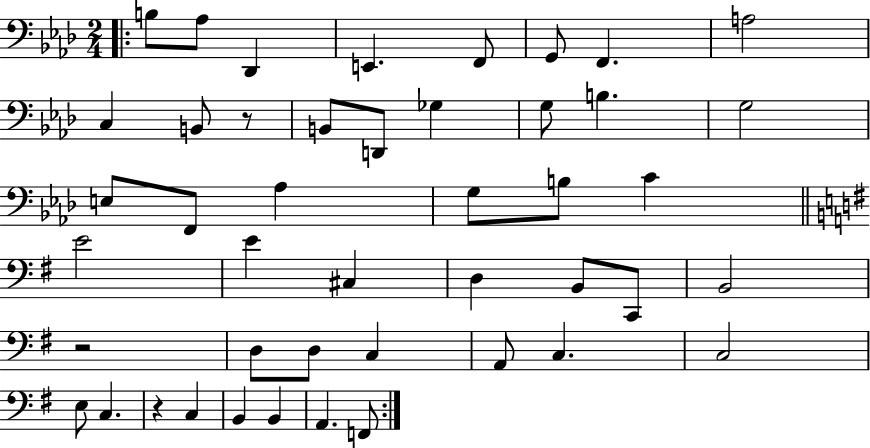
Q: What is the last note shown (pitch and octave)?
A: F2